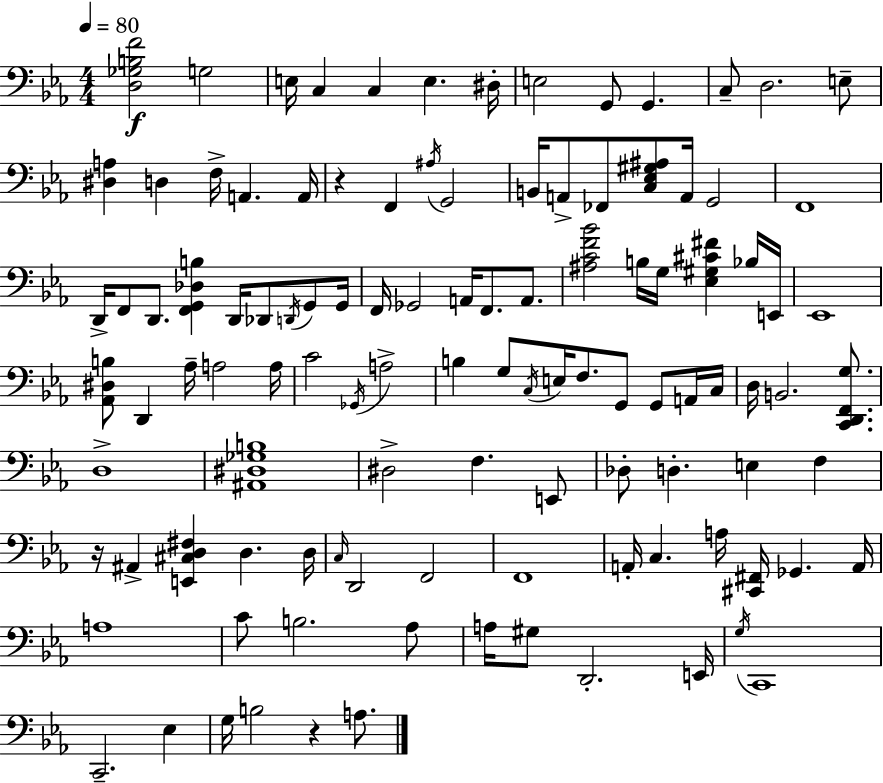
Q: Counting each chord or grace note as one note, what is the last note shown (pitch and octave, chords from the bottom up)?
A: A3